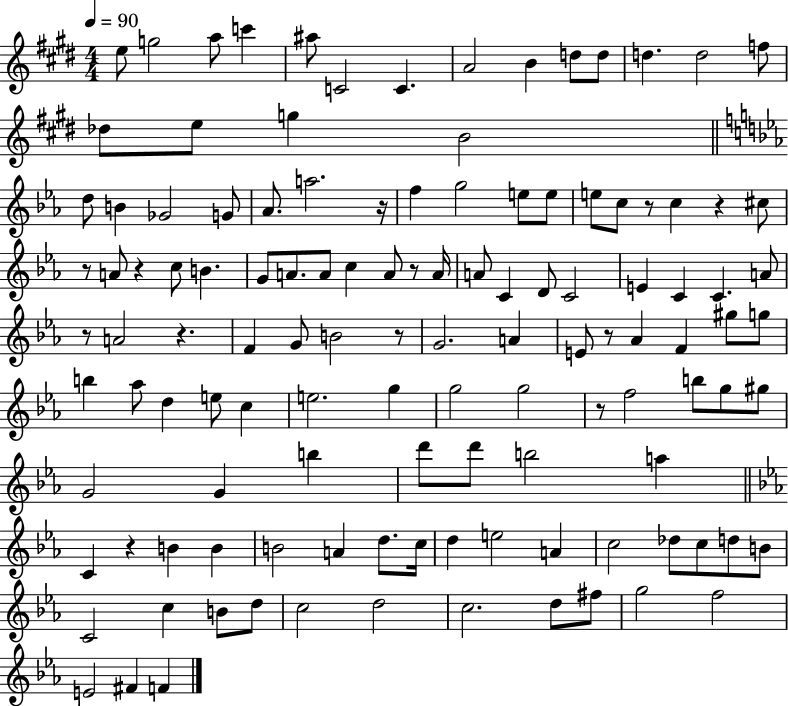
X:1
T:
M:4/4
L:1/8
Q:1/4=90
K:E
e =g4 a =c'2 | ^a =C4 =C3 | A4 B2 =d =d | =d3 =d4 =f |
_d e =g2 B4 ||
K:Eb
d =B2 _G4 =G | A3/2 =a6 z/2 | f2 g4 =e =e | =e c z c2 z2 ^c |
z =A z2 c =B3 | G =A3/2 =A c2 =A z =A/2 | =A C2 D C4 | =E2 C2 C3 =A |
z =A4 z3 | F2 G =B4 z | G6 =A2 | =E z A2 F2 ^g =g |
=b2 a d2 =e c2 | =e6 g2 | g4 g4 | z f4 =b g ^g |
G4 G2 =b2 | d' d' =b4 =a2 ||
K:Cm
C2 z2 =B2 =B2 | =B4 =A2 d3/2 c/2 | d2 =e4 =A2 | c4 _d c =d =B |
C4 c2 =B d | c4 d4 | c6 d ^f | g4 f4 |
=E4 ^F2 =F2 |]